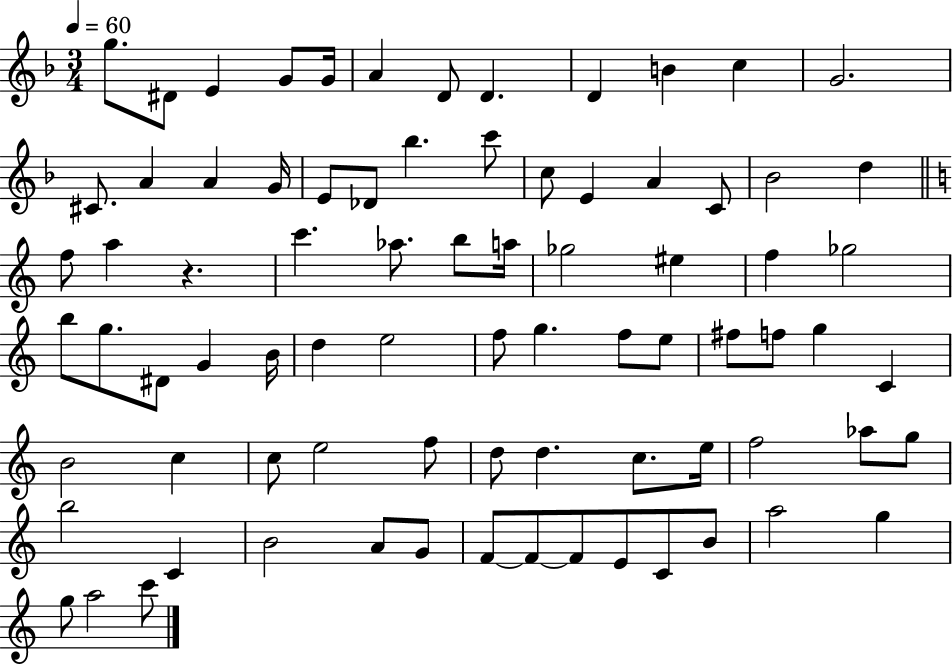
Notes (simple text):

G5/e. D#4/e E4/q G4/e G4/s A4/q D4/e D4/q. D4/q B4/q C5/q G4/h. C#4/e. A4/q A4/q G4/s E4/e Db4/e Bb5/q. C6/e C5/e E4/q A4/q C4/e Bb4/h D5/q F5/e A5/q R/q. C6/q. Ab5/e. B5/e A5/s Gb5/h E#5/q F5/q Gb5/h B5/e G5/e. D#4/e G4/q B4/s D5/q E5/h F5/e G5/q. F5/e E5/e F#5/e F5/e G5/q C4/q B4/h C5/q C5/e E5/h F5/e D5/e D5/q. C5/e. E5/s F5/h Ab5/e G5/e B5/h C4/q B4/h A4/e G4/e F4/e F4/e F4/e E4/e C4/e B4/e A5/h G5/q G5/e A5/h C6/e